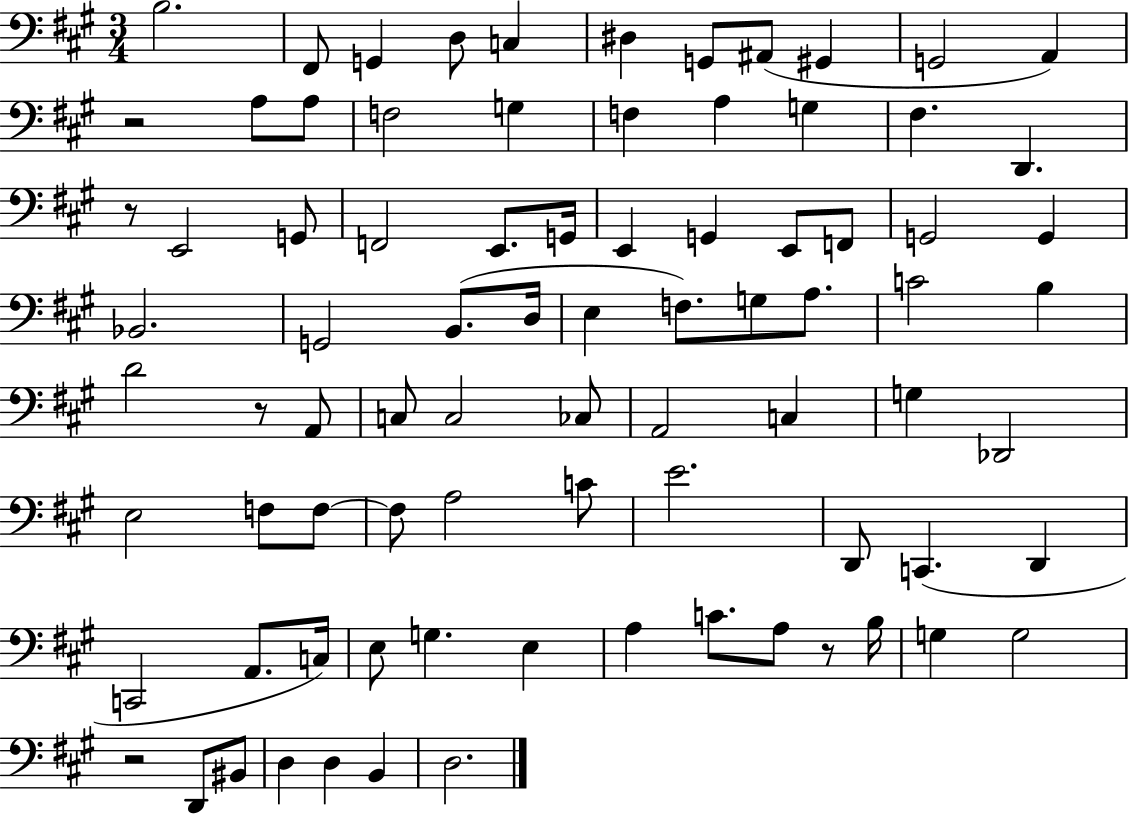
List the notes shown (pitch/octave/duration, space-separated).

B3/h. F#2/e G2/q D3/e C3/q D#3/q G2/e A#2/e G#2/q G2/h A2/q R/h A3/e A3/e F3/h G3/q F3/q A3/q G3/q F#3/q. D2/q. R/e E2/h G2/e F2/h E2/e. G2/s E2/q G2/q E2/e F2/e G2/h G2/q Bb2/h. G2/h B2/e. D3/s E3/q F3/e. G3/e A3/e. C4/h B3/q D4/h R/e A2/e C3/e C3/h Cb3/e A2/h C3/q G3/q Db2/h E3/h F3/e F3/e F3/e A3/h C4/e E4/h. D2/e C2/q. D2/q C2/h A2/e. C3/s E3/e G3/q. E3/q A3/q C4/e. A3/e R/e B3/s G3/q G3/h R/h D2/e B#2/e D3/q D3/q B2/q D3/h.